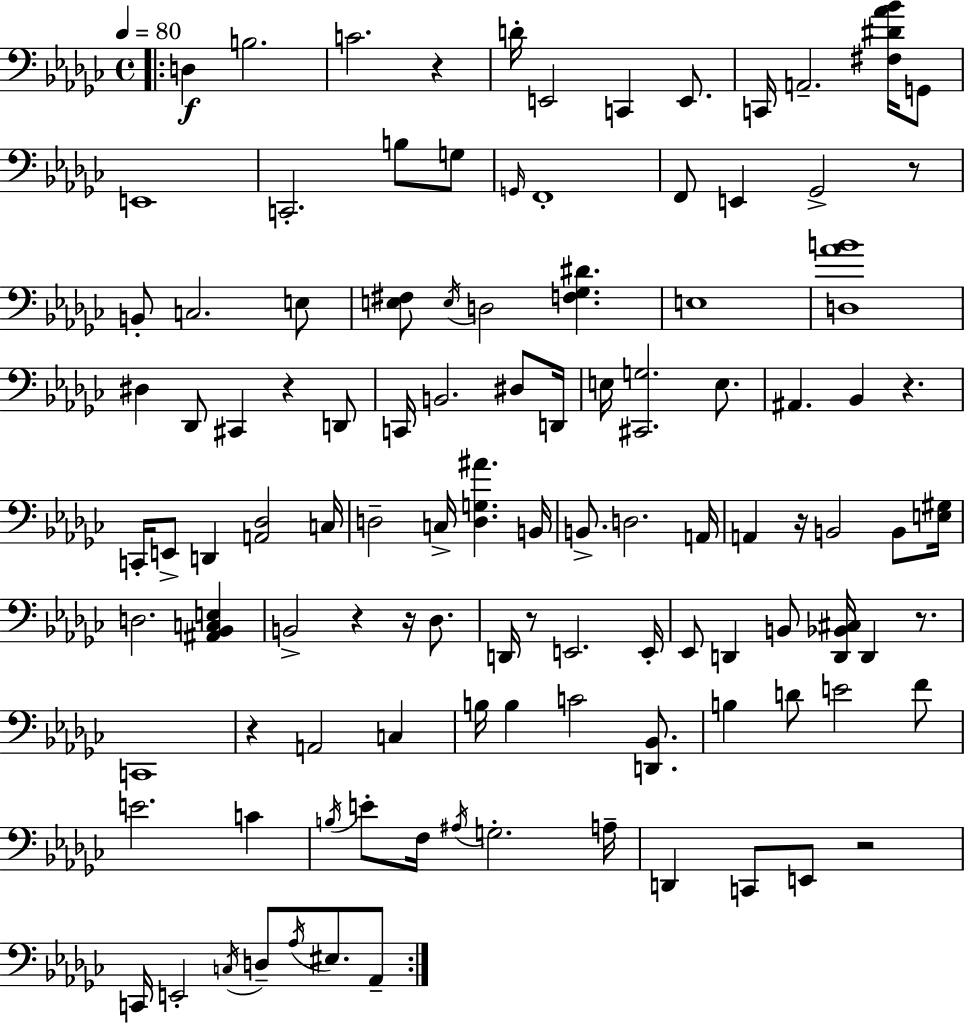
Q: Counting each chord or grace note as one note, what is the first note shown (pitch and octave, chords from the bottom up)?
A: D3